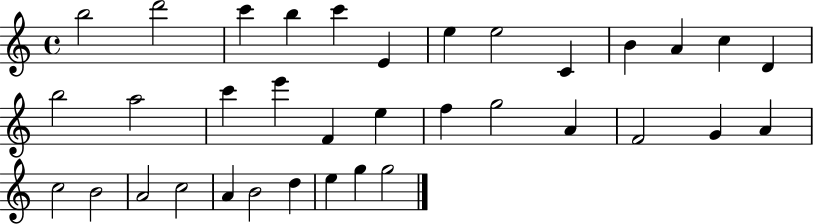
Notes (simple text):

B5/h D6/h C6/q B5/q C6/q E4/q E5/q E5/h C4/q B4/q A4/q C5/q D4/q B5/h A5/h C6/q E6/q F4/q E5/q F5/q G5/h A4/q F4/h G4/q A4/q C5/h B4/h A4/h C5/h A4/q B4/h D5/q E5/q G5/q G5/h